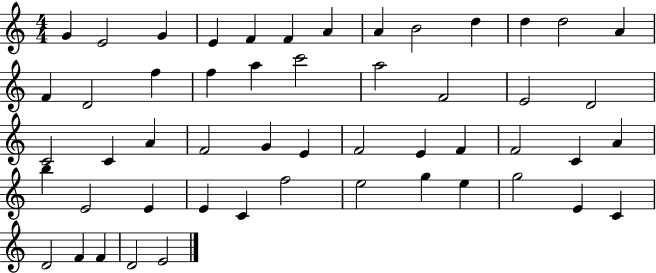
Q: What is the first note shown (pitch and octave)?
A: G4